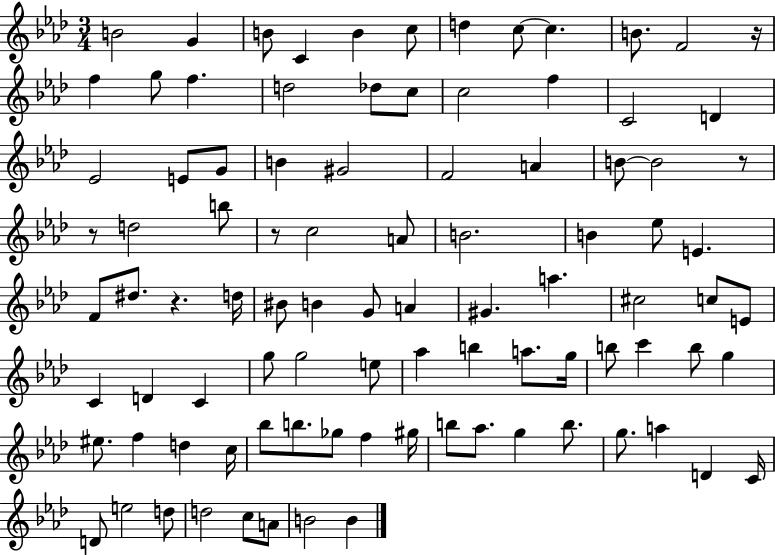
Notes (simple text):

B4/h G4/q B4/e C4/q B4/q C5/e D5/q C5/e C5/q. B4/e. F4/h R/s F5/q G5/e F5/q. D5/h Db5/e C5/e C5/h F5/q C4/h D4/q Eb4/h E4/e G4/e B4/q G#4/h F4/h A4/q B4/e B4/h R/e R/e D5/h B5/e R/e C5/h A4/e B4/h. B4/q Eb5/e E4/q. F4/e D#5/e. R/q. D5/s B#4/e B4/q G4/e A4/q G#4/q. A5/q. C#5/h C5/e E4/e C4/q D4/q C4/q G5/e G5/h E5/e Ab5/q B5/q A5/e. G5/s B5/e C6/q B5/e G5/q E#5/e. F5/q D5/q C5/s Bb5/e B5/e. Gb5/e F5/q G#5/s B5/e Ab5/e. G5/q B5/e. G5/e. A5/q D4/q C4/s D4/e E5/h D5/e D5/h C5/e A4/e B4/h B4/q